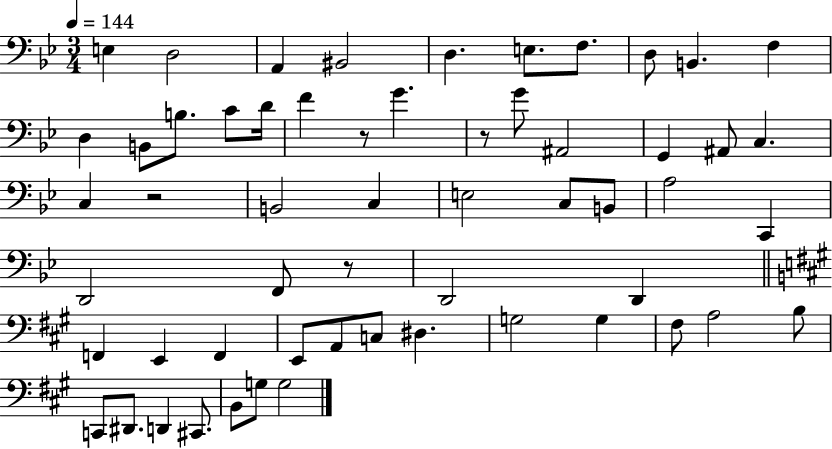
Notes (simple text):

E3/q D3/h A2/q B#2/h D3/q. E3/e. F3/e. D3/e B2/q. F3/q D3/q B2/e B3/e. C4/e D4/s F4/q R/e G4/q. R/e G4/e A#2/h G2/q A#2/e C3/q. C3/q R/h B2/h C3/q E3/h C3/e B2/e A3/h C2/q D2/h F2/e R/e D2/h D2/q F2/q E2/q F2/q E2/e A2/e C3/e D#3/q. G3/h G3/q F#3/e A3/h B3/e C2/e D#2/e. D2/q C#2/e. B2/e G3/e G3/h